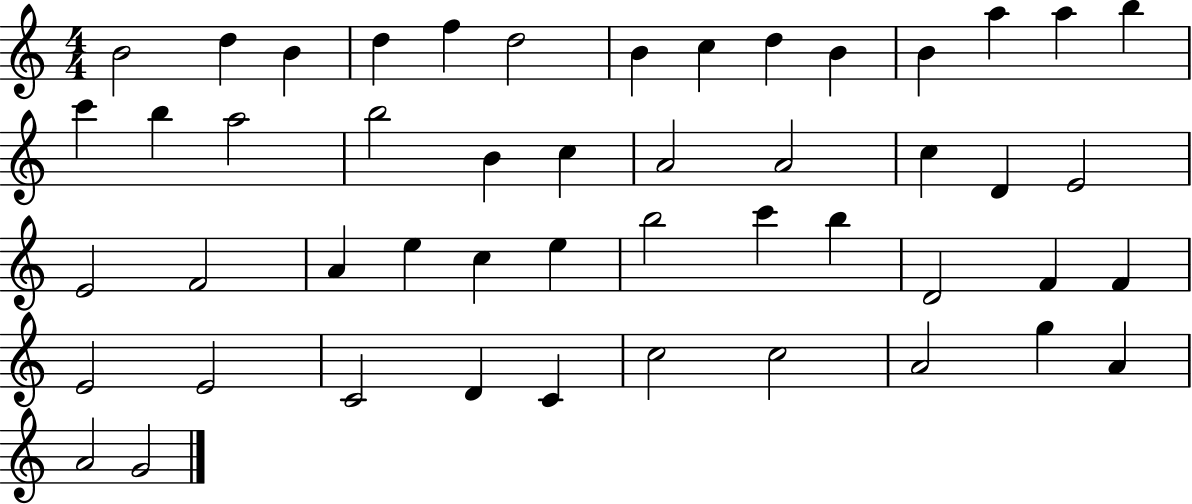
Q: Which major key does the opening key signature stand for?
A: C major